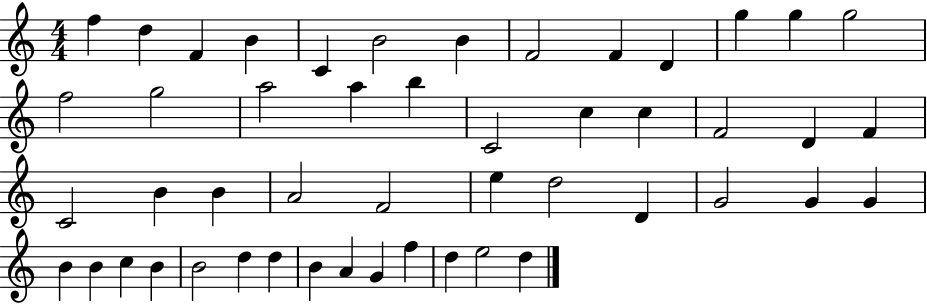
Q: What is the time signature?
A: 4/4